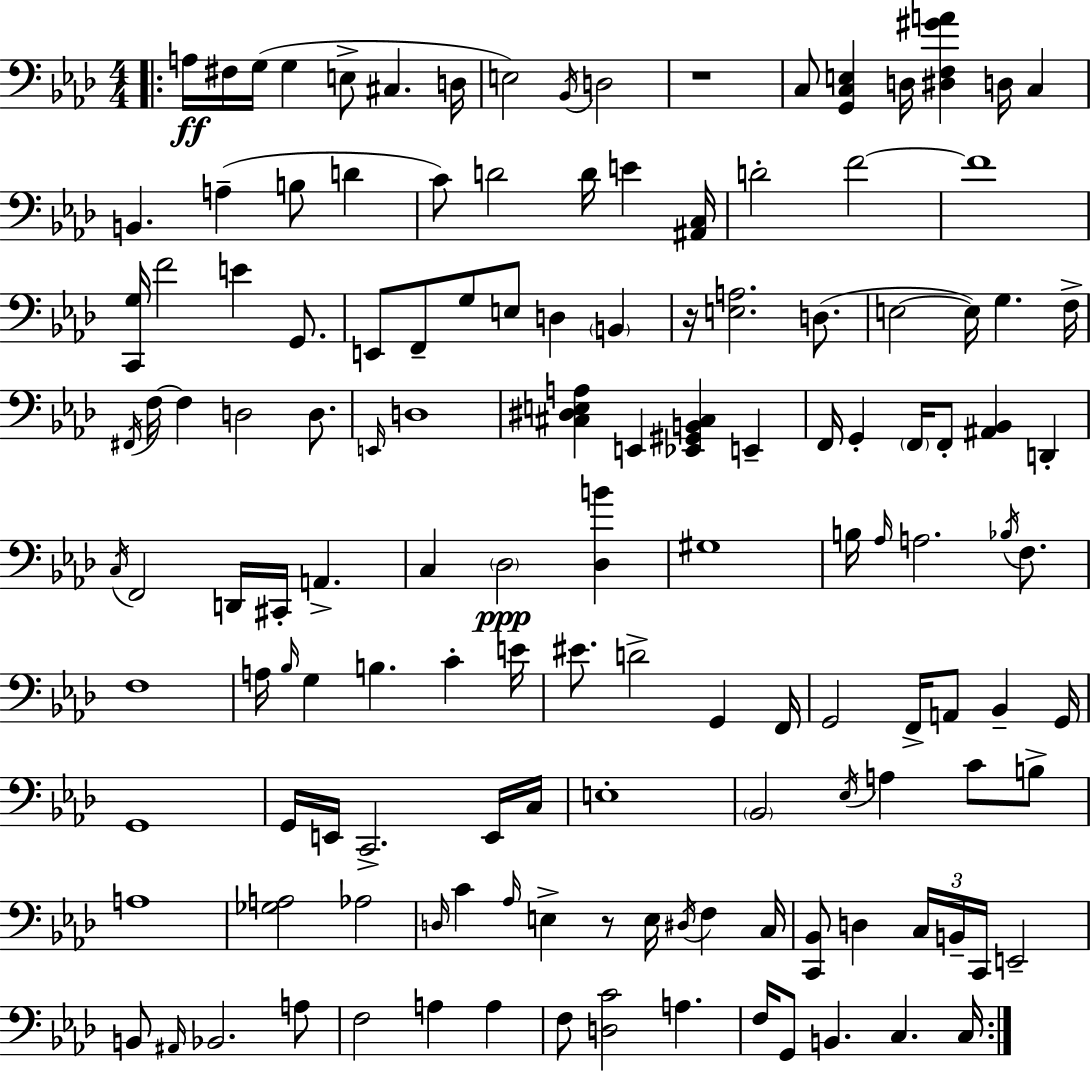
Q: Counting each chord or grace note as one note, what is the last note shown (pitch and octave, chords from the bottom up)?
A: C3